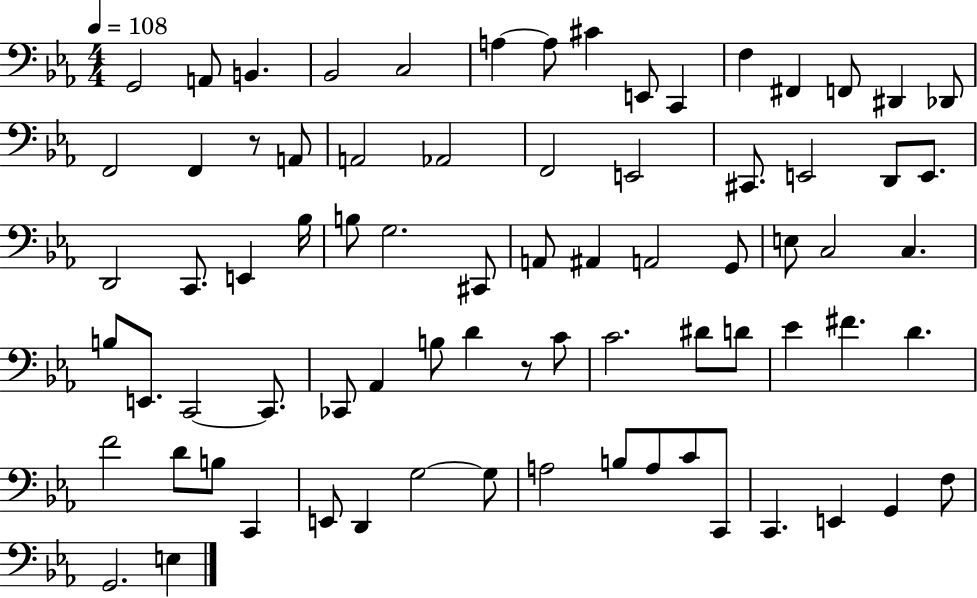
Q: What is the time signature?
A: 4/4